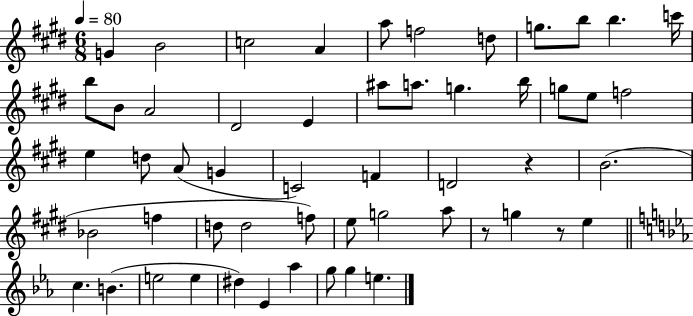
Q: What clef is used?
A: treble